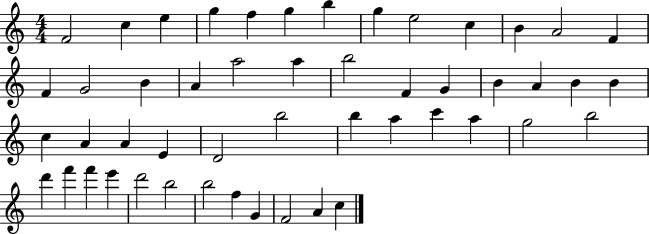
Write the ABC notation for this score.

X:1
T:
M:4/4
L:1/8
K:C
F4 c2 e2 | g2 f2 g2 b2 | g2 e4 c2 | B2 A4 F2 |
F2 G4 B2 | A2 a4 a2 | b4 F2 G2 | B2 A2 B2 B2 |
c2 A2 A2 E2 | D4 b4 | b2 a2 c'2 a2 | g4 b4 |
d'2 f'2 f'2 e'2 | d'4 b4 | b4 f2 G2 | F4 A2 c2 |]